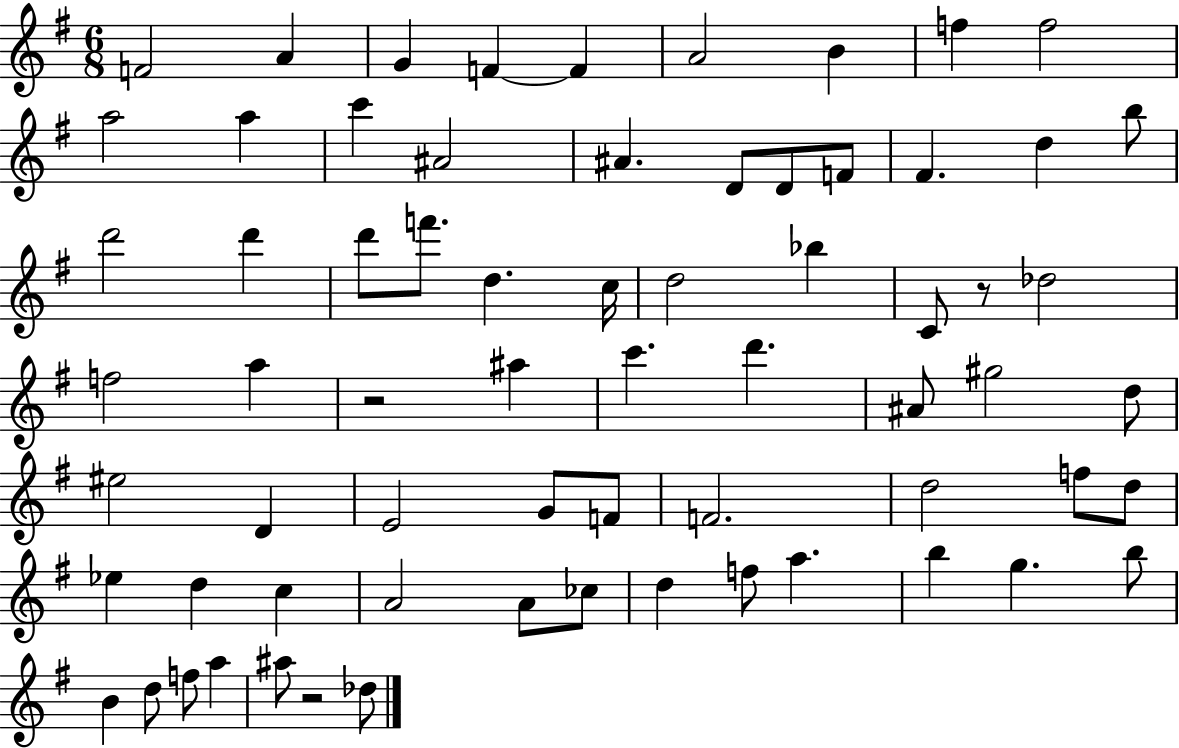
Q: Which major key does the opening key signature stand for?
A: G major